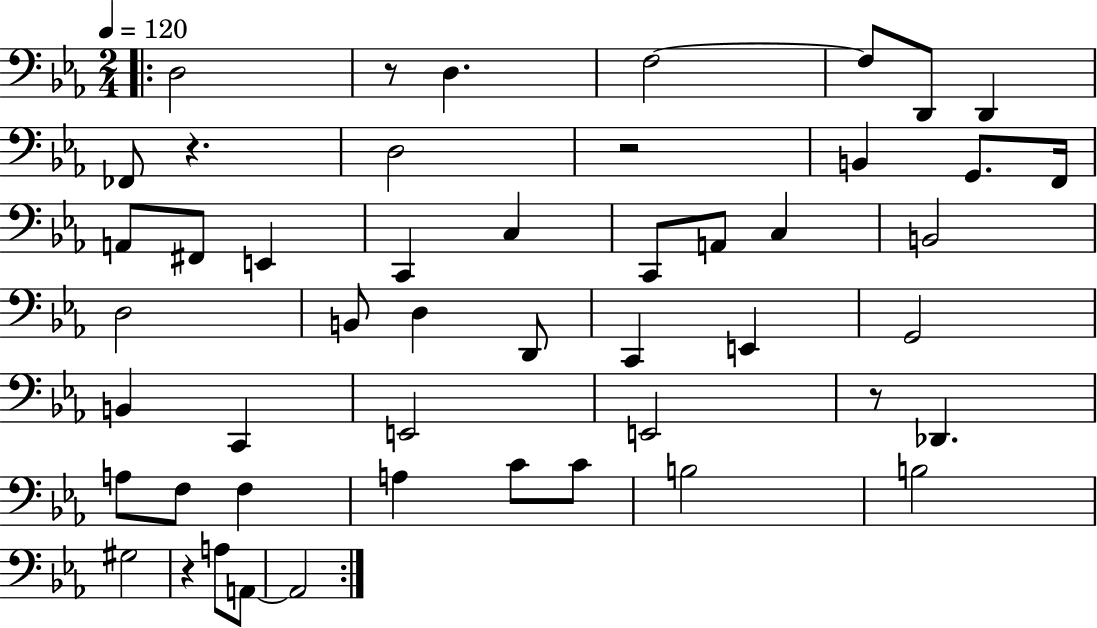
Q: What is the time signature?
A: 2/4